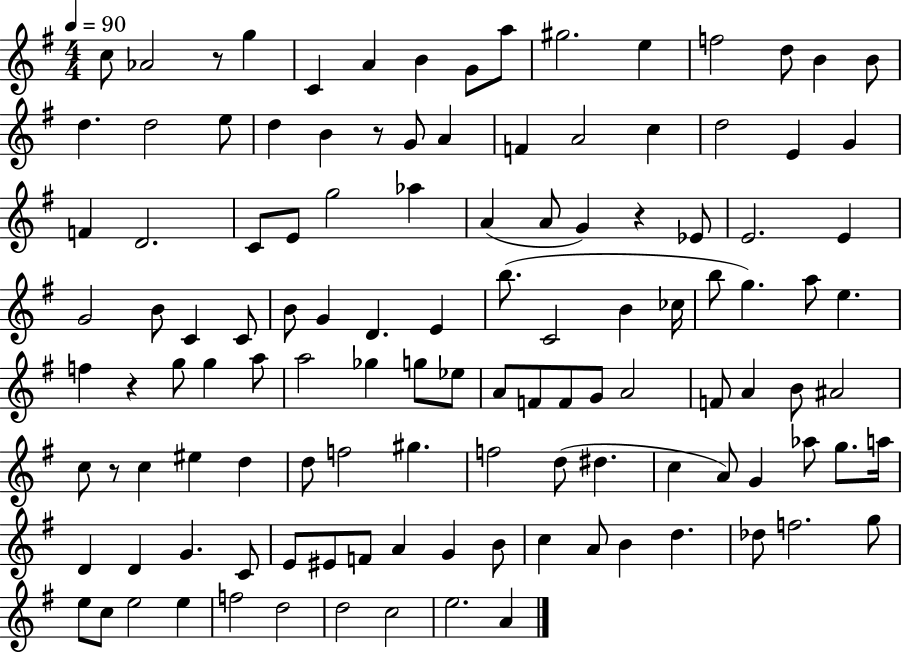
X:1
T:
M:4/4
L:1/8
Q:1/4=90
K:G
c _A4 z g2 | C2 A2 B2 G a | ^g6 e2 | =f4 d B2 B |
d3 d4 e | d2 B2 z G A2 | =F2 A4 c2 | d4 E2 G2 |
=F2 D6 | C E g4 _a2 | (A2 A G2) z2 _E | E6 E2 |
G4 B C2 C | B G2 D3 E2 | (b3/2 C4 B2 _c/2 | b g3) a e3 |
=f2 z2 g g2 a | a4 _g2 =g _e | A =F =F G A4 | =F A2 B ^A4 |
c z c2 ^e2 d2 | d =f4 ^g3 | =f4 (d ^d3 | c2 A) G2 _a g3/2 =a/2 |
D2 D2 G3 C | E ^E =F A2 G2 B | c2 A B2 d3 | _d =f6 g |
e c e4 e2 | =f4 d4 | d4 c4 | e6 A2 |]